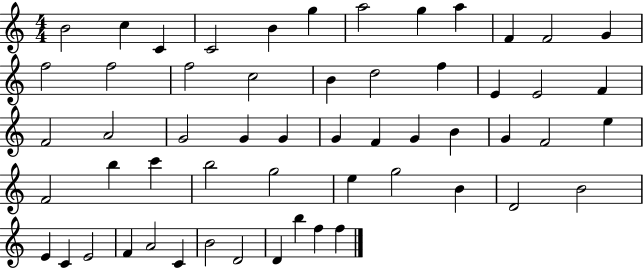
X:1
T:
M:4/4
L:1/8
K:C
B4 c2 C2 | C4 B2 g2 | a4 g2 a2 | F2 F4 G2 |
f4 f4 | f4 c4 | B2 d4 f2 | E2 E4 F2 |
F4 A4 | G4 G2 G2 | G2 F2 G2 B2 | G2 F4 e2 |
F4 b2 c'2 | b4 g4 | e2 g4 B2 | D4 B4 |
E2 C2 E4 | F2 A4 C2 | B4 D4 | D2 b2 f2 f2 |]